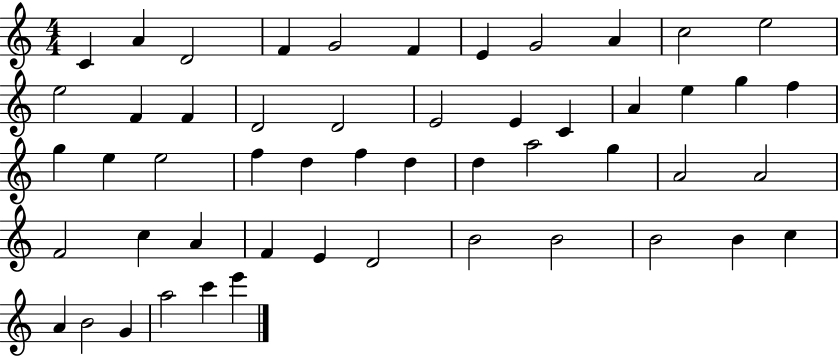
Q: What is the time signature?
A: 4/4